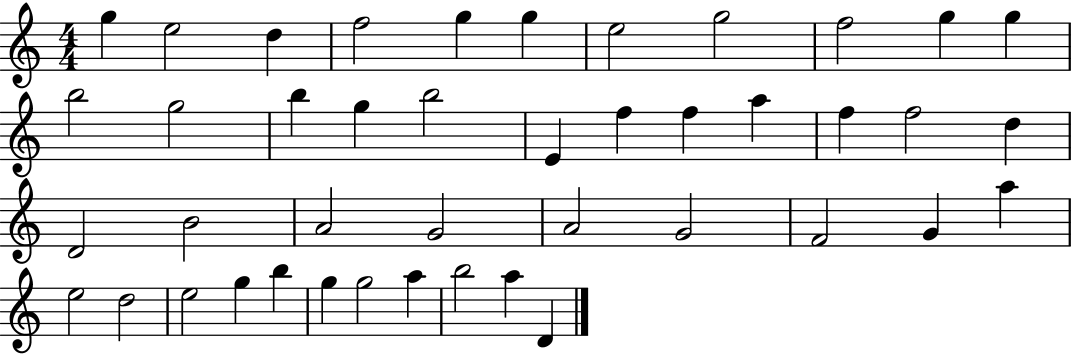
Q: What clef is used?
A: treble